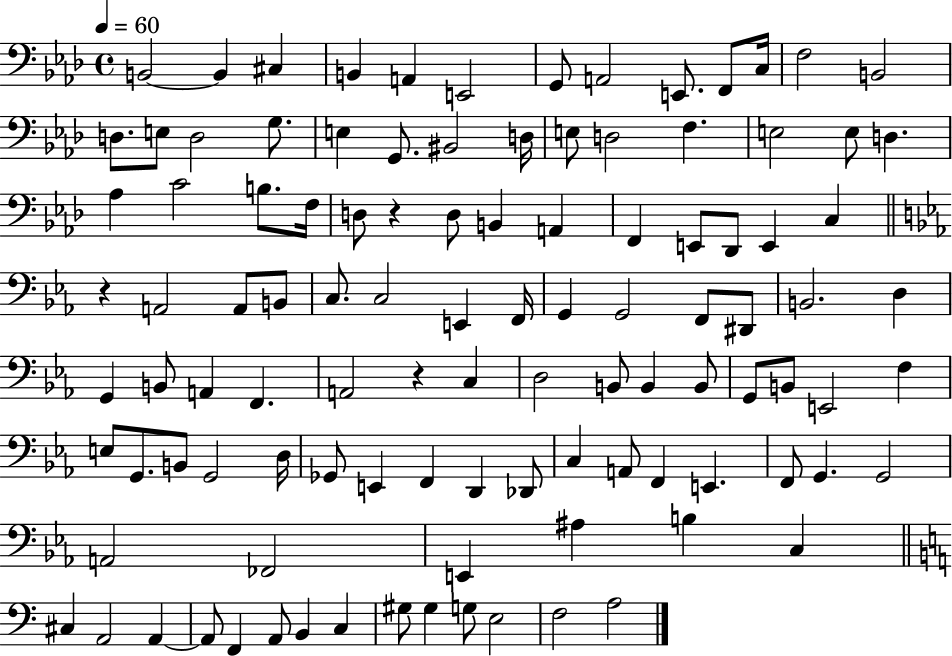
{
  \clef bass
  \time 4/4
  \defaultTimeSignature
  \key aes \major
  \tempo 4 = 60
  b,2~ b,4 cis4 | b,4 a,4 e,2 | g,8 a,2 e,8. f,8 c16 | f2 b,2 | \break d8. e8 d2 g8. | e4 g,8. bis,2 d16 | e8 d2 f4. | e2 e8 d4. | \break aes4 c'2 b8. f16 | d8 r4 d8 b,4 a,4 | f,4 e,8 des,8 e,4 c4 | \bar "||" \break \key c \minor r4 a,2 a,8 b,8 | c8. c2 e,4 f,16 | g,4 g,2 f,8 dis,8 | b,2. d4 | \break g,4 b,8 a,4 f,4. | a,2 r4 c4 | d2 b,8 b,4 b,8 | g,8 b,8 e,2 f4 | \break e8 g,8. b,8 g,2 d16 | ges,8 e,4 f,4 d,4 des,8 | c4 a,8 f,4 e,4. | f,8 g,4. g,2 | \break a,2 fes,2 | e,4 ais4 b4 c4 | \bar "||" \break \key c \major cis4 a,2 a,4~ | a,8 f,4 a,8 b,4 c4 | gis8 gis4 g8 e2 | f2 a2 | \break \bar "|."
}